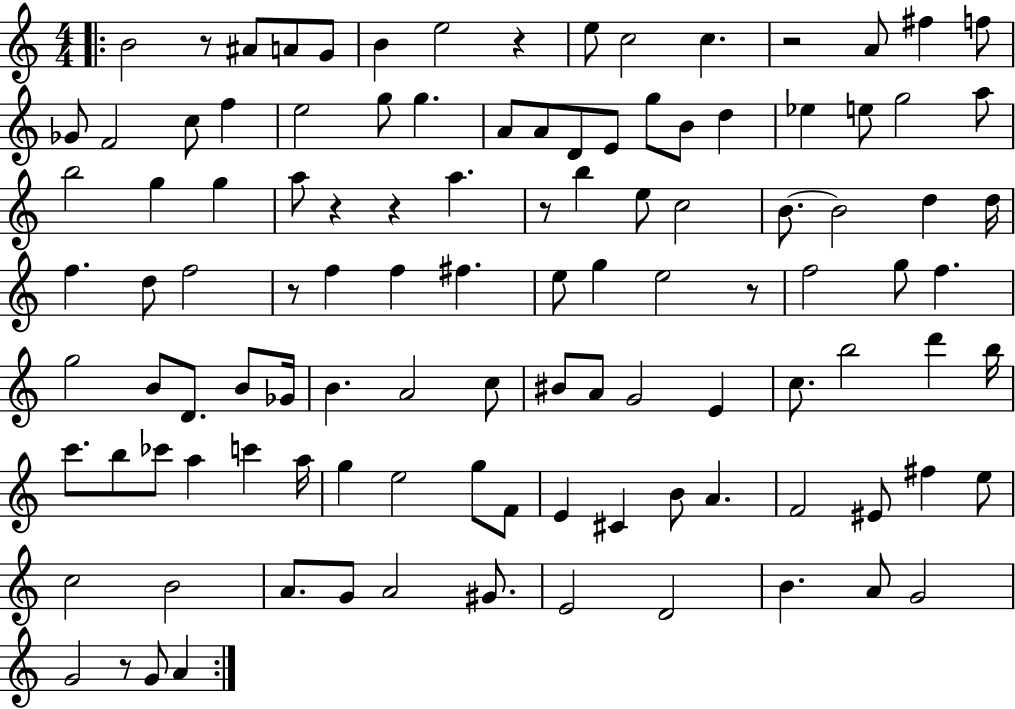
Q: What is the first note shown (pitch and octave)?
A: B4